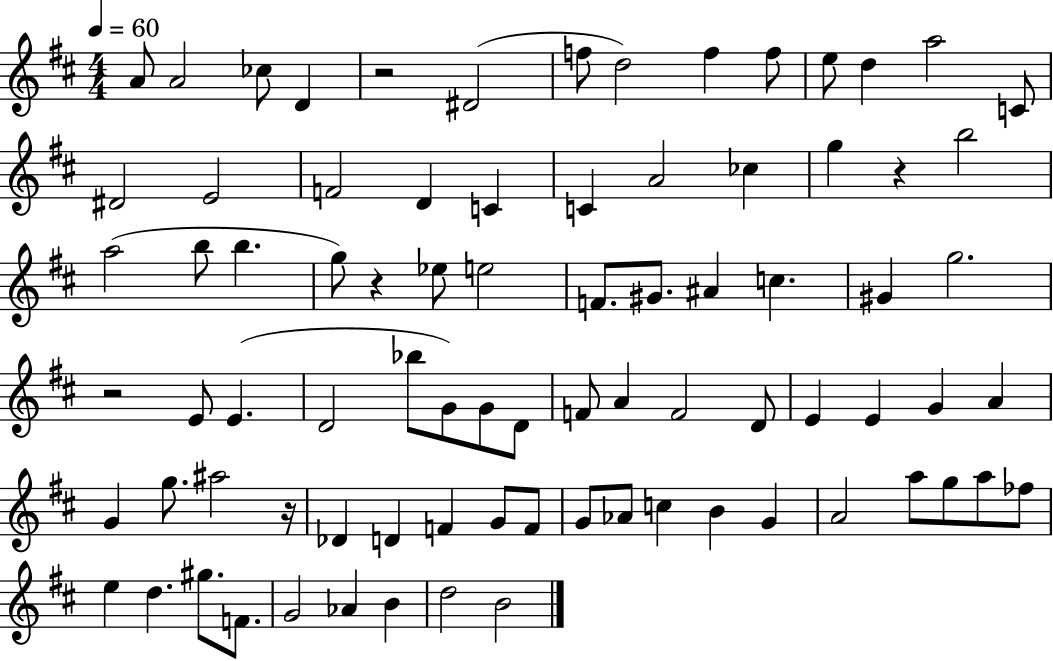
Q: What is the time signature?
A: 4/4